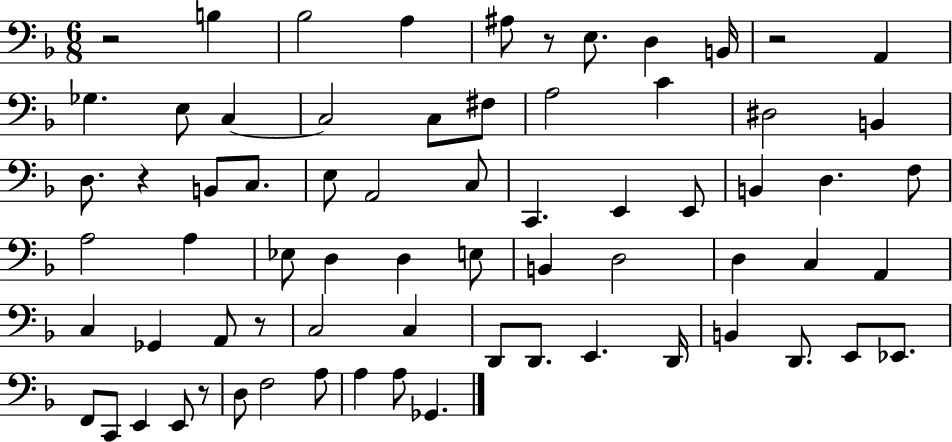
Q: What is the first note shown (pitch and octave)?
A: B3